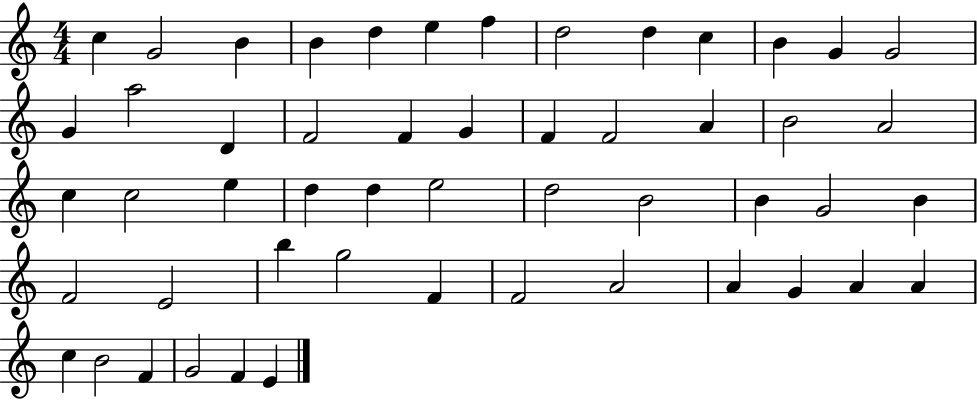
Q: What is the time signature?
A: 4/4